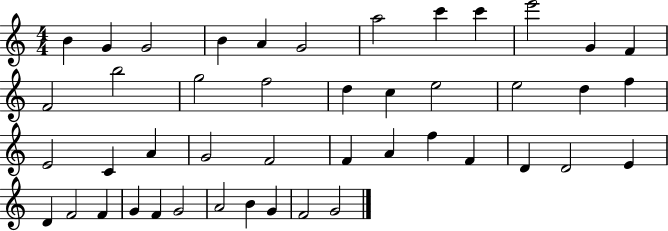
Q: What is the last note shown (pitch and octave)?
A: G4